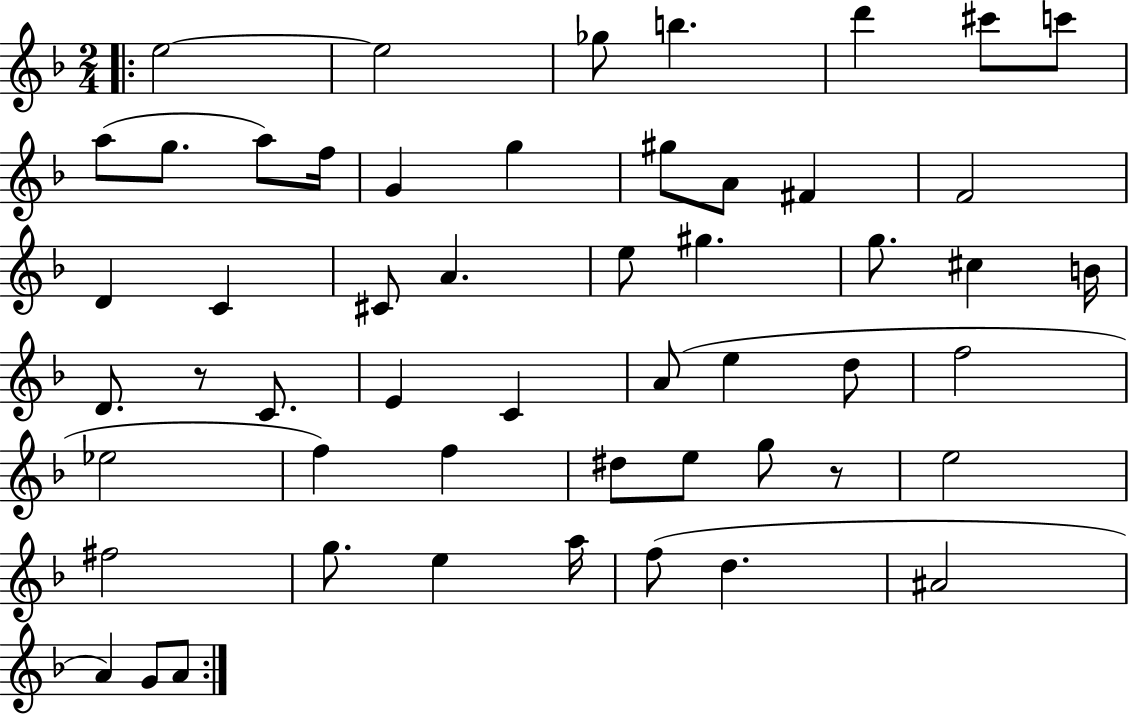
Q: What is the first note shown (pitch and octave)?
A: E5